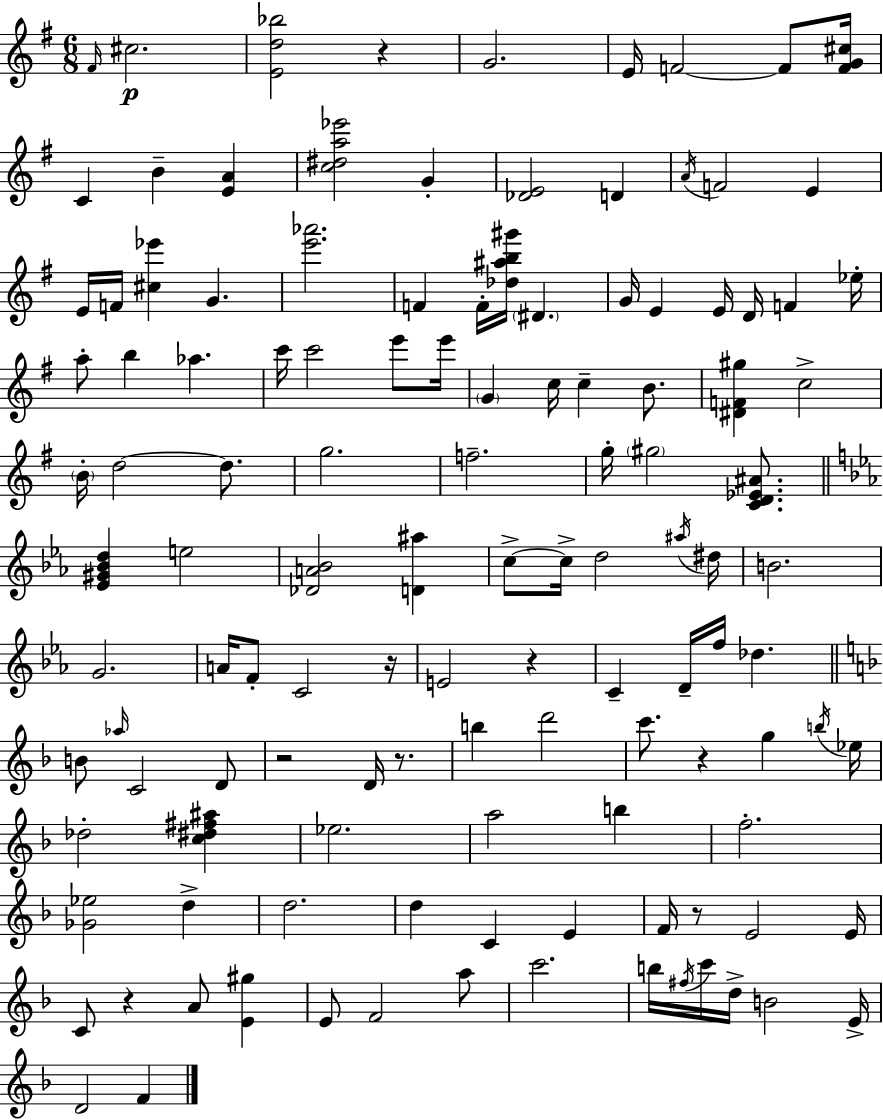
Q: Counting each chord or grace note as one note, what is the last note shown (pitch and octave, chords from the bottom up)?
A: F4